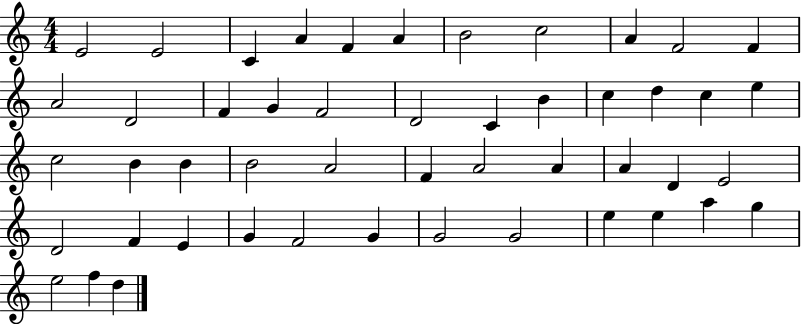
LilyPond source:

{
  \clef treble
  \numericTimeSignature
  \time 4/4
  \key c \major
  e'2 e'2 | c'4 a'4 f'4 a'4 | b'2 c''2 | a'4 f'2 f'4 | \break a'2 d'2 | f'4 g'4 f'2 | d'2 c'4 b'4 | c''4 d''4 c''4 e''4 | \break c''2 b'4 b'4 | b'2 a'2 | f'4 a'2 a'4 | a'4 d'4 e'2 | \break d'2 f'4 e'4 | g'4 f'2 g'4 | g'2 g'2 | e''4 e''4 a''4 g''4 | \break e''2 f''4 d''4 | \bar "|."
}